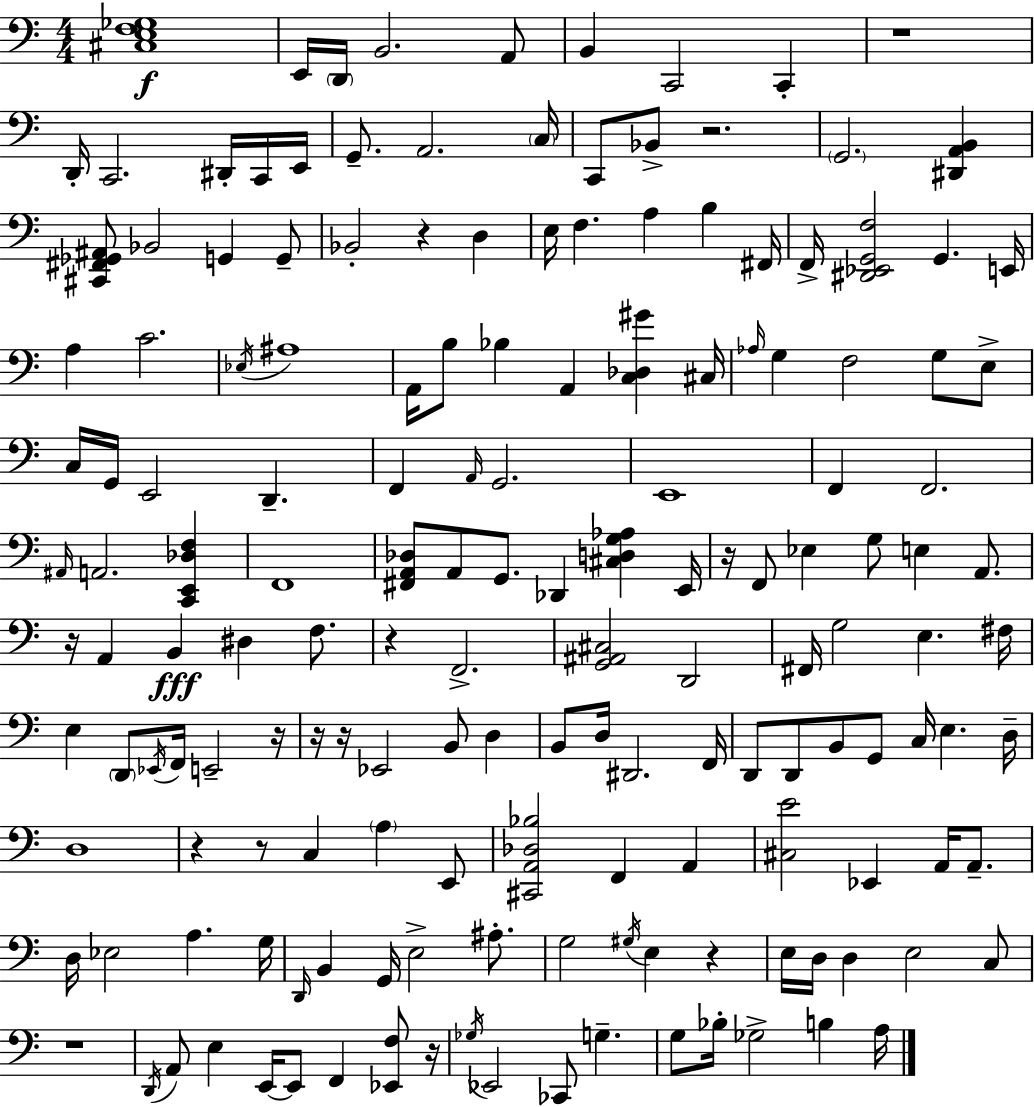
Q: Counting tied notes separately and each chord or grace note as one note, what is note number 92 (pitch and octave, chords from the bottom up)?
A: Eb2